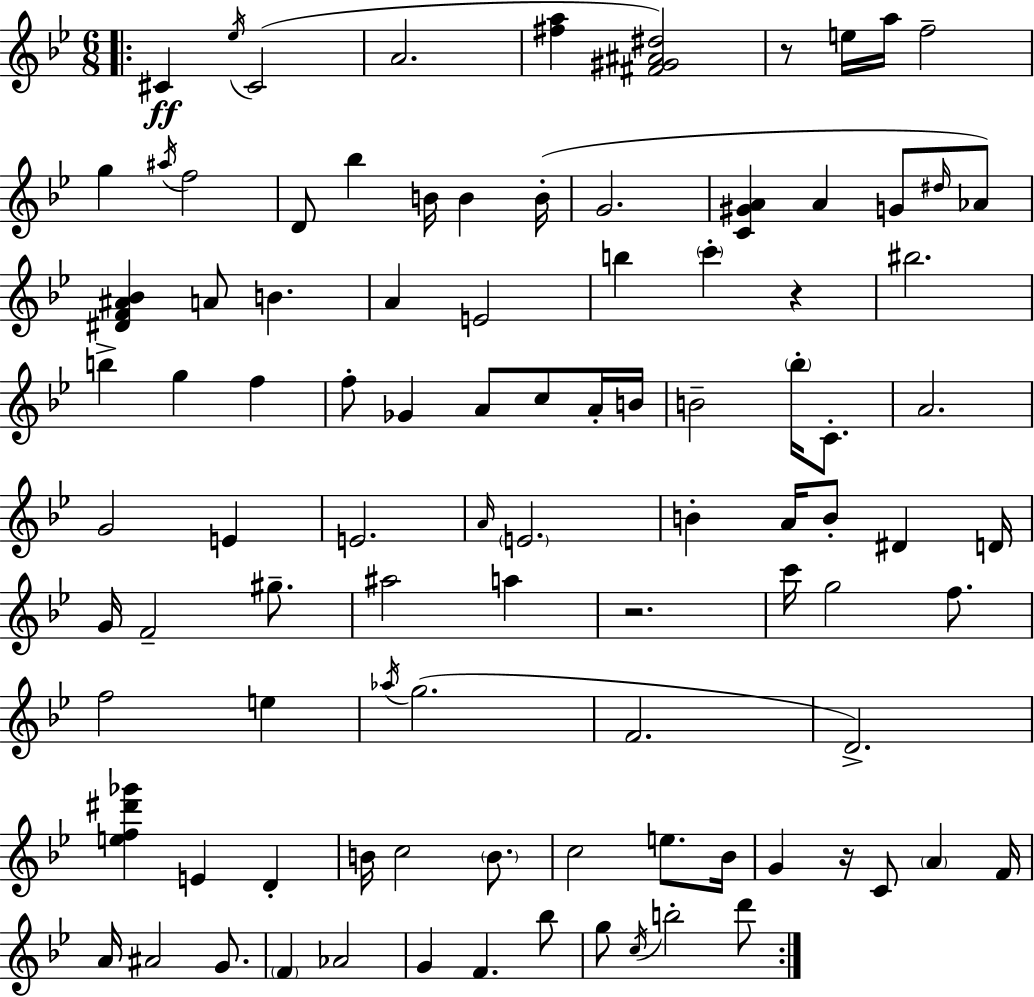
X:1
T:
M:6/8
L:1/8
K:Gm
|: !ff!^C2 {/e/2} (^C4 | A6 | [^fa]2 [^F^G^A^d]4) | z =e/2 a/2 !tenuto!f4 |
g2 {/^a/2} f4 | D b2 =B/2 =B2 (.=B/2 | G6 | [C^GA]2 A2 =G {^d/2} _A) |
[^DF^AB]2 =A =B3 | A2 =E4 | =b2 .c'2 z2 | ^b6 |
!accent!=b2 g2 f2 | .f _G2 A c .A/2 =B/2 | !tenuto!=B4 ._b/2 .C3/2 | A6 |
G4 =E2 | =E6 | {A/2} =E6 | .=B2 A/2 .=B ^D2 =D/2 |
G/2 !tenuto!F4 !tenuto!^g3/2 | ^a4 =a2 | z6 | c'/2 g4 f3/2 |
f4 =e2 | {/_a/2} (g6 | F6 | !accent!D6) |
[=ef^d'_g']2 =E2 .=D2 | =B/2 c4 =B3/2 | c4 =e3/2 B/2 | G2 z/2 C A2 F/2 |
A/2 ^A4 G3/2 | F2 _A4 | G2 F3 b | g {/c/2} .=b4 d' :|